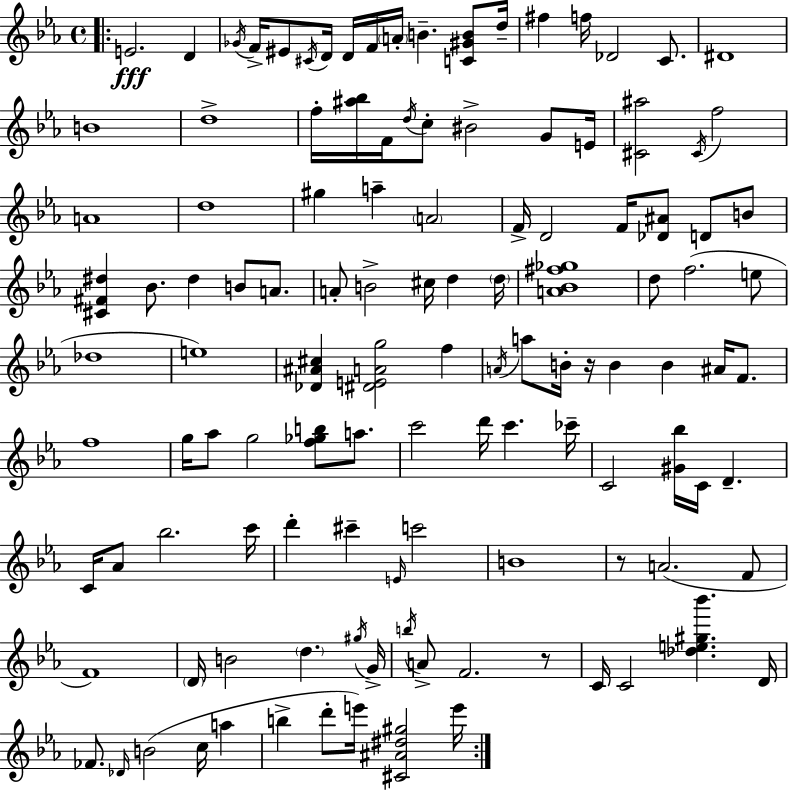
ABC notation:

X:1
T:
M:C
L:1/8
K:Eb
|: !fff!=E6 D2 | {/_G/2} !accent!F/2 ^E {/^C/2} D/2 D/2 F/2 .=A/2 !tenuto!=B3 [=C^G=B] !tenuto!d/2 | ^f2 =f/2 _D4 C3/2 | ^D8 |
=B8 | !accent!d8 | .f/2 [^ab]/2 F/2 {/d/2} .c !accent!^B4 G =E/2 | [^C^a]4 {/^C/2} f4 |
=A8 | d8 | ^g2 !tenuto!=a2 =A4 | !accent!F/2 D4 F/2 [_D^A] =D =B |
[^C^F^d]2 B3/2 ^d2 =B =A3/2 | .=A !accent!=B4 ^c/2 d2 d/2 | [=AB^f_g]8 | d (f6 =e |
_d8 | =e8) | [_D^A^c]2 [^D=E=Ag]4 f2 | {/=A/2} =a .=B/2 z/2 =B2 =B2 ^A/2 F3/2 |
f8 | g/2 a g4 [f_g=b] =a3/2 | c'4 d'/2 c'3 !tenuto!_c'/2 | C4 [^Gb]/2 C/2 !tenuto!D3 |
C/2 A b6 c'/2 | .d'2 !tenuto!^c'2 {=E/2} =c'4 | =B8 | z (=A6 F |
F8) | D/2 =B4 d3 {/^g/2} !accent!=G/2 | {/=b/2} !accent!=A F6 z | C/2 C4 [_d=e^gb']3 =D/2 |
_F3/2 {_D/2} (=B4 c/2 =a2 | !accent!=b2 .d' =e'/2) [^C^A^d^g]4 =e'/2 :|